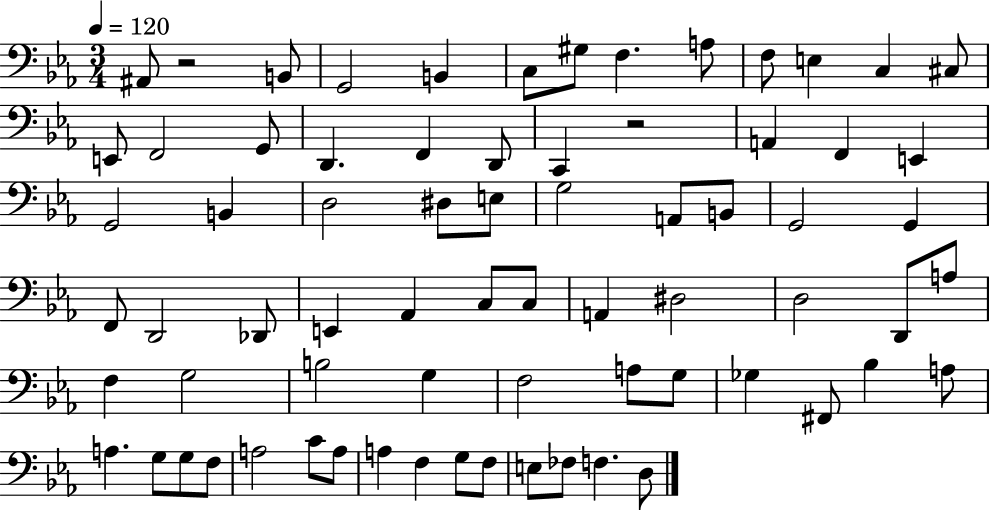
{
  \clef bass
  \numericTimeSignature
  \time 3/4
  \key ees \major
  \tempo 4 = 120
  ais,8 r2 b,8 | g,2 b,4 | c8 gis8 f4. a8 | f8 e4 c4 cis8 | \break e,8 f,2 g,8 | d,4. f,4 d,8 | c,4 r2 | a,4 f,4 e,4 | \break g,2 b,4 | d2 dis8 e8 | g2 a,8 b,8 | g,2 g,4 | \break f,8 d,2 des,8 | e,4 aes,4 c8 c8 | a,4 dis2 | d2 d,8 a8 | \break f4 g2 | b2 g4 | f2 a8 g8 | ges4 fis,8 bes4 a8 | \break a4. g8 g8 f8 | a2 c'8 a8 | a4 f4 g8 f8 | e8 fes8 f4. d8 | \break \bar "|."
}